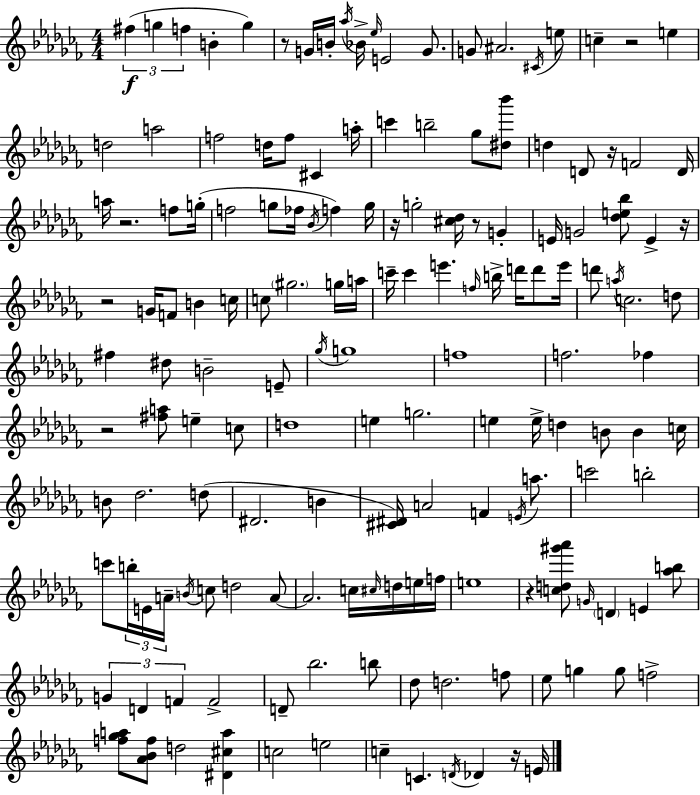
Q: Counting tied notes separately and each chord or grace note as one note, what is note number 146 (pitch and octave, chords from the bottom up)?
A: Db4